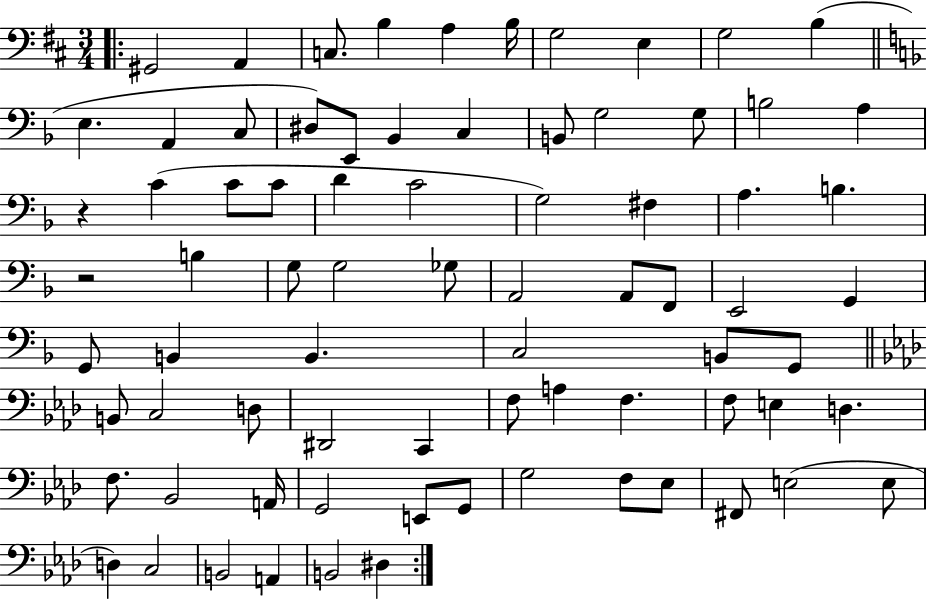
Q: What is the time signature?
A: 3/4